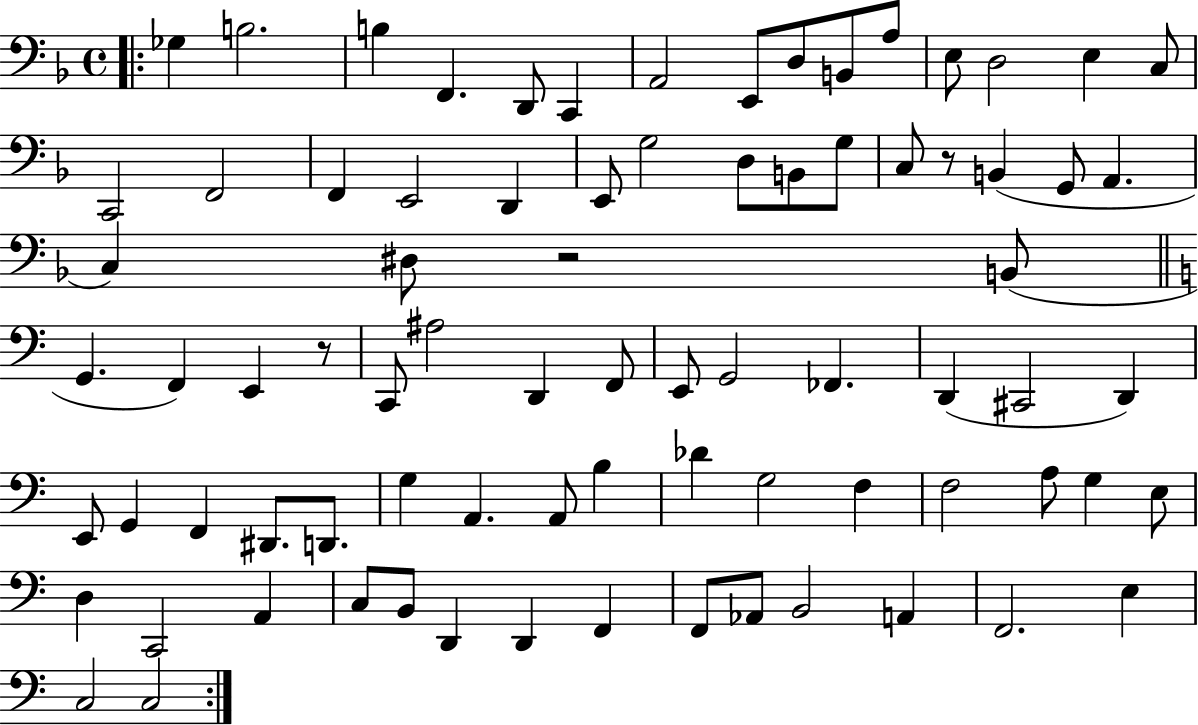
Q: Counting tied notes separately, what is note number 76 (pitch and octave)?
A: C3